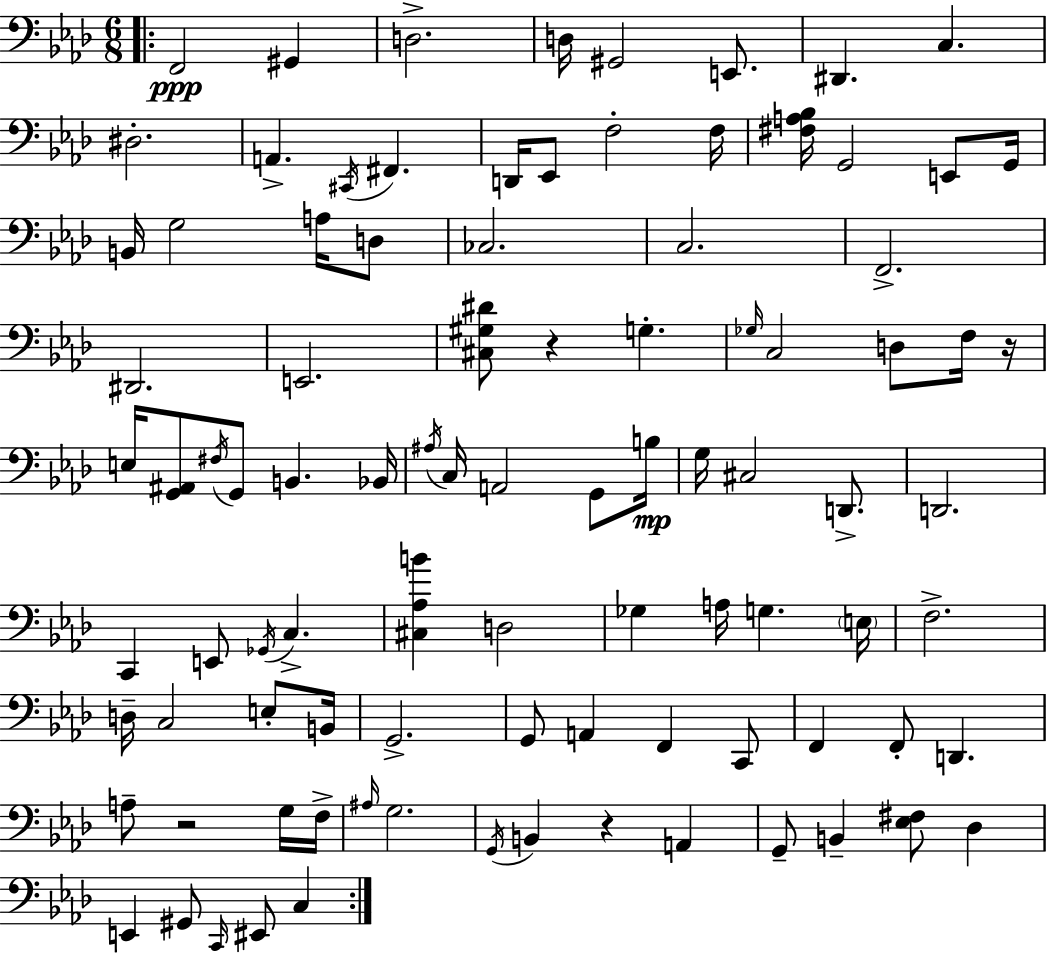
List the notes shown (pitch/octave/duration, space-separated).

F2/h G#2/q D3/h. D3/s G#2/h E2/e. D#2/q. C3/q. D#3/h. A2/q. {C#2/s} F#2/q. D2/s Eb2/e F3/h F3/s [F#3,A3,Bb3]/s G2/h E2/e G2/s B2/s G3/h A3/s D3/e Cb3/h. C3/h. F2/h. D#2/h. E2/h. [C#3,G#3,D#4]/e R/q G3/q. {Gb3/s} C3/h D3/e F3/s R/s E3/s [G2,A#2]/e {F#3/s} G2/e B2/q. Bb2/s {A#3/s} C3/s A2/h G2/e B3/s G3/s C#3/h D2/e. D2/h. C2/q E2/e {Gb2/s} C3/q. [C#3,Ab3,B4]/q D3/h Gb3/q A3/s G3/q. E3/s F3/h. D3/s C3/h E3/e B2/s G2/h. G2/e A2/q F2/q C2/e F2/q F2/e D2/q. A3/e R/h G3/s F3/s {A#3/s} G3/h. {G2/s} B2/q R/q A2/q G2/e B2/q [Eb3,F#3]/e Db3/q E2/q G#2/e {C2/s} E#2/e C3/q